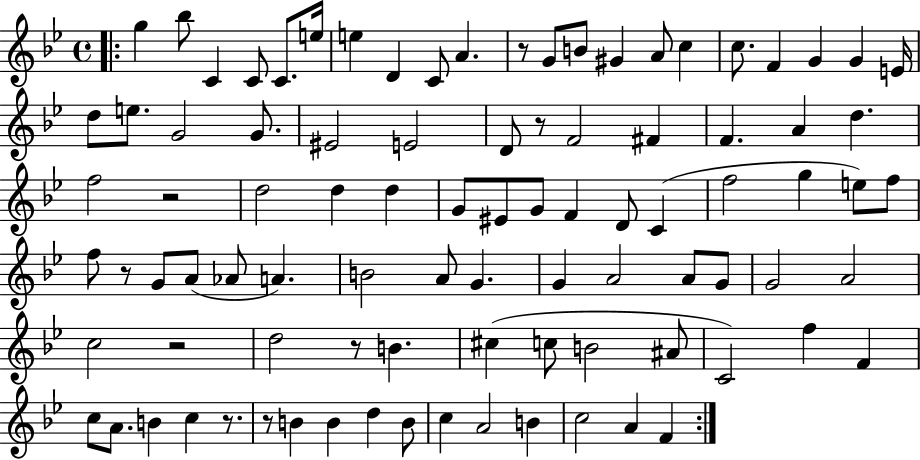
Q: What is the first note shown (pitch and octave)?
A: G5